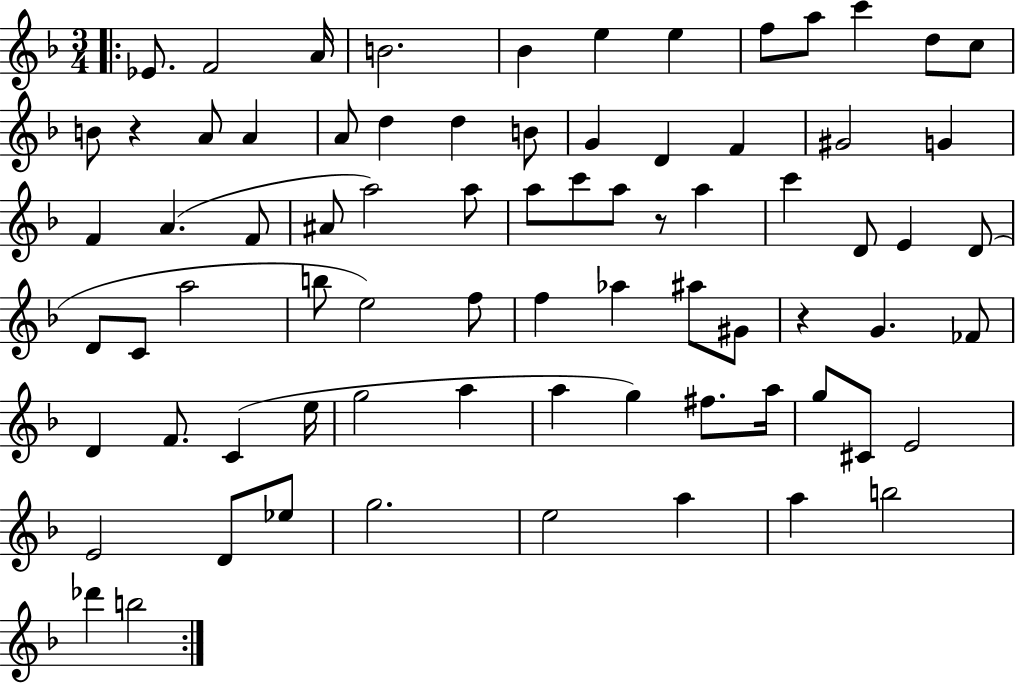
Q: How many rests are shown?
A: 3